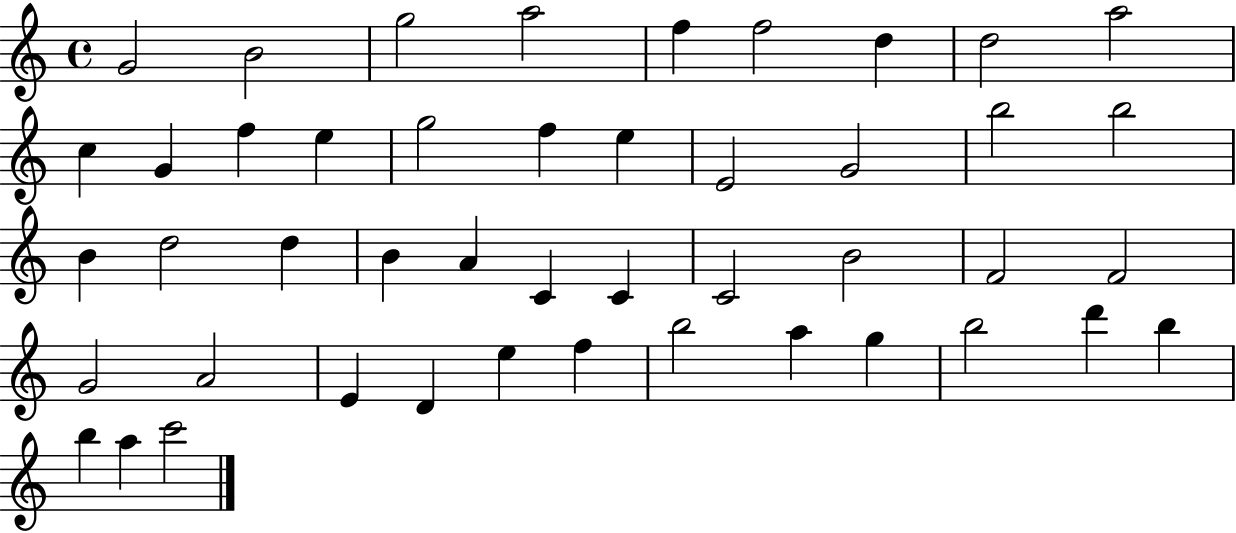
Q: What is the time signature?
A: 4/4